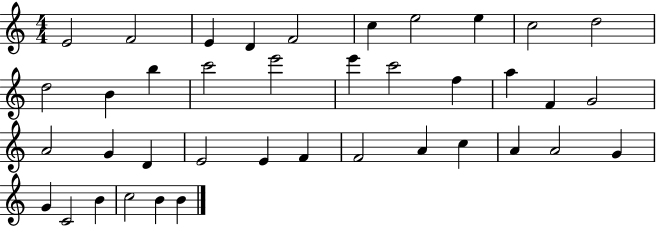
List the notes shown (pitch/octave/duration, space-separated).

E4/h F4/h E4/q D4/q F4/h C5/q E5/h E5/q C5/h D5/h D5/h B4/q B5/q C6/h E6/h E6/q C6/h F5/q A5/q F4/q G4/h A4/h G4/q D4/q E4/h E4/q F4/q F4/h A4/q C5/q A4/q A4/h G4/q G4/q C4/h B4/q C5/h B4/q B4/q